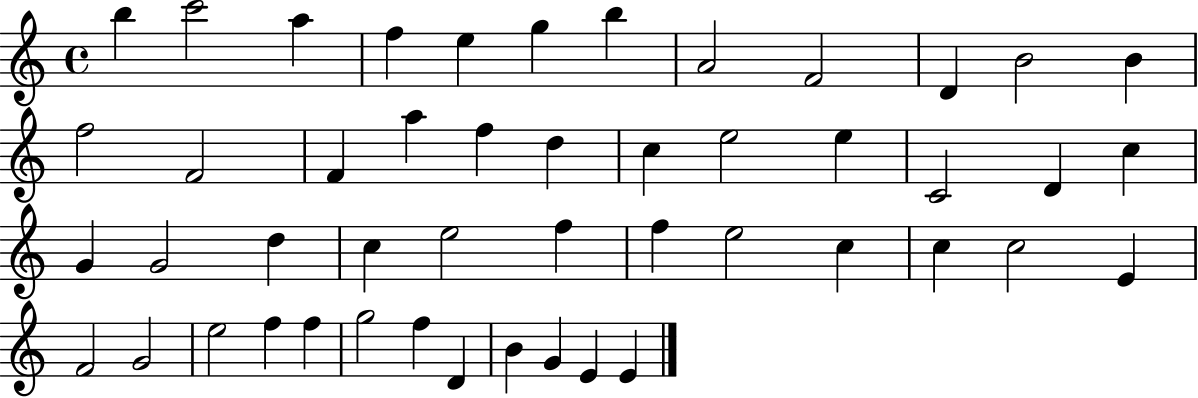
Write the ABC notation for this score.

X:1
T:
M:C
L:1/8
K:C
b2 c'4 a2 | f2 e2 g2 b2 | A4 F4 | D2 B4 B2 |
f4 F4 | F2 a2 f2 d2 | c2 e4 e2 | C4 D2 c2 |
G2 G4 d2 | c2 e4 f2 | f2 e4 c2 | c2 c4 E2 |
F4 G4 | e4 f2 f2 | g4 f2 D2 | B2 G2 E2 E2 |]